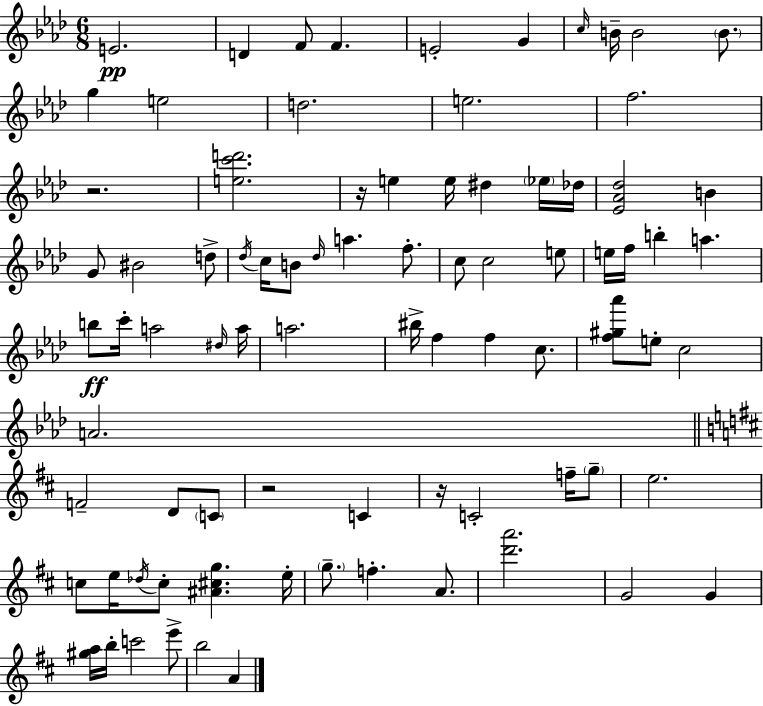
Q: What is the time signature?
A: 6/8